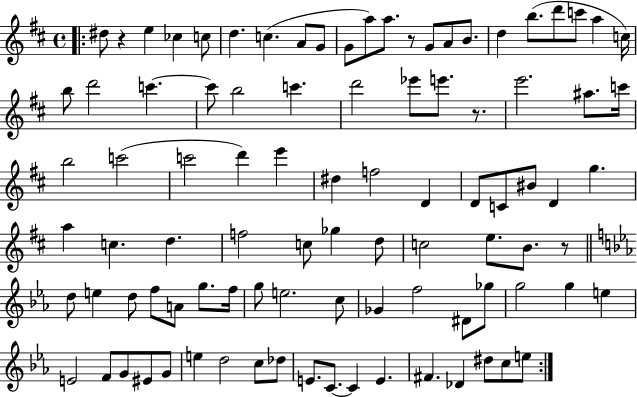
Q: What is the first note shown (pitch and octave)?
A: D#5